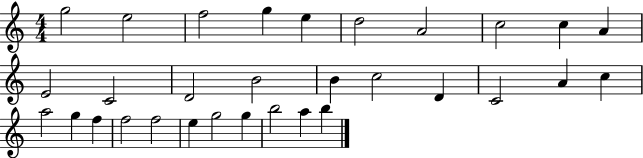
G5/h E5/h F5/h G5/q E5/q D5/h A4/h C5/h C5/q A4/q E4/h C4/h D4/h B4/h B4/q C5/h D4/q C4/h A4/q C5/q A5/h G5/q F5/q F5/h F5/h E5/q G5/h G5/q B5/h A5/q B5/q